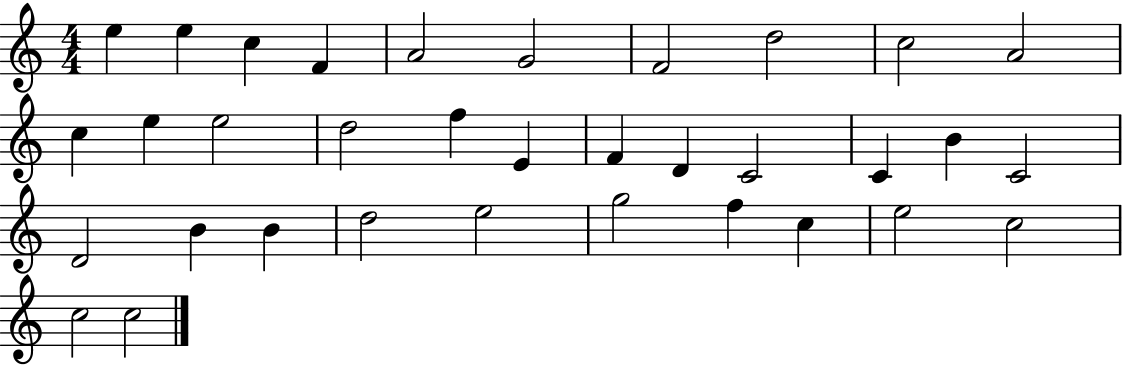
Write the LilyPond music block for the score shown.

{
  \clef treble
  \numericTimeSignature
  \time 4/4
  \key c \major
  e''4 e''4 c''4 f'4 | a'2 g'2 | f'2 d''2 | c''2 a'2 | \break c''4 e''4 e''2 | d''2 f''4 e'4 | f'4 d'4 c'2 | c'4 b'4 c'2 | \break d'2 b'4 b'4 | d''2 e''2 | g''2 f''4 c''4 | e''2 c''2 | \break c''2 c''2 | \bar "|."
}